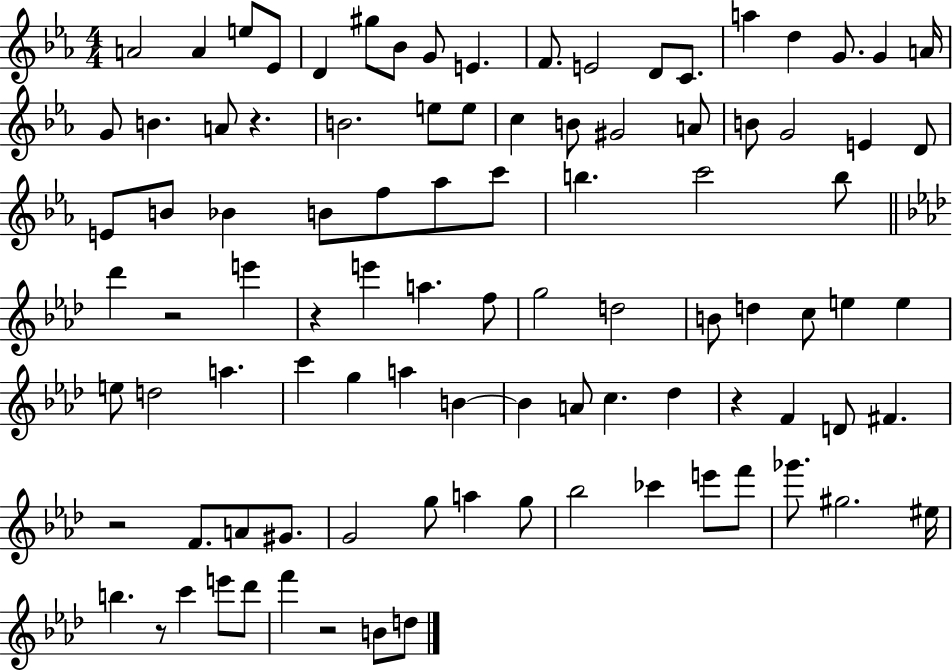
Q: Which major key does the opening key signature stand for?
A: Eb major